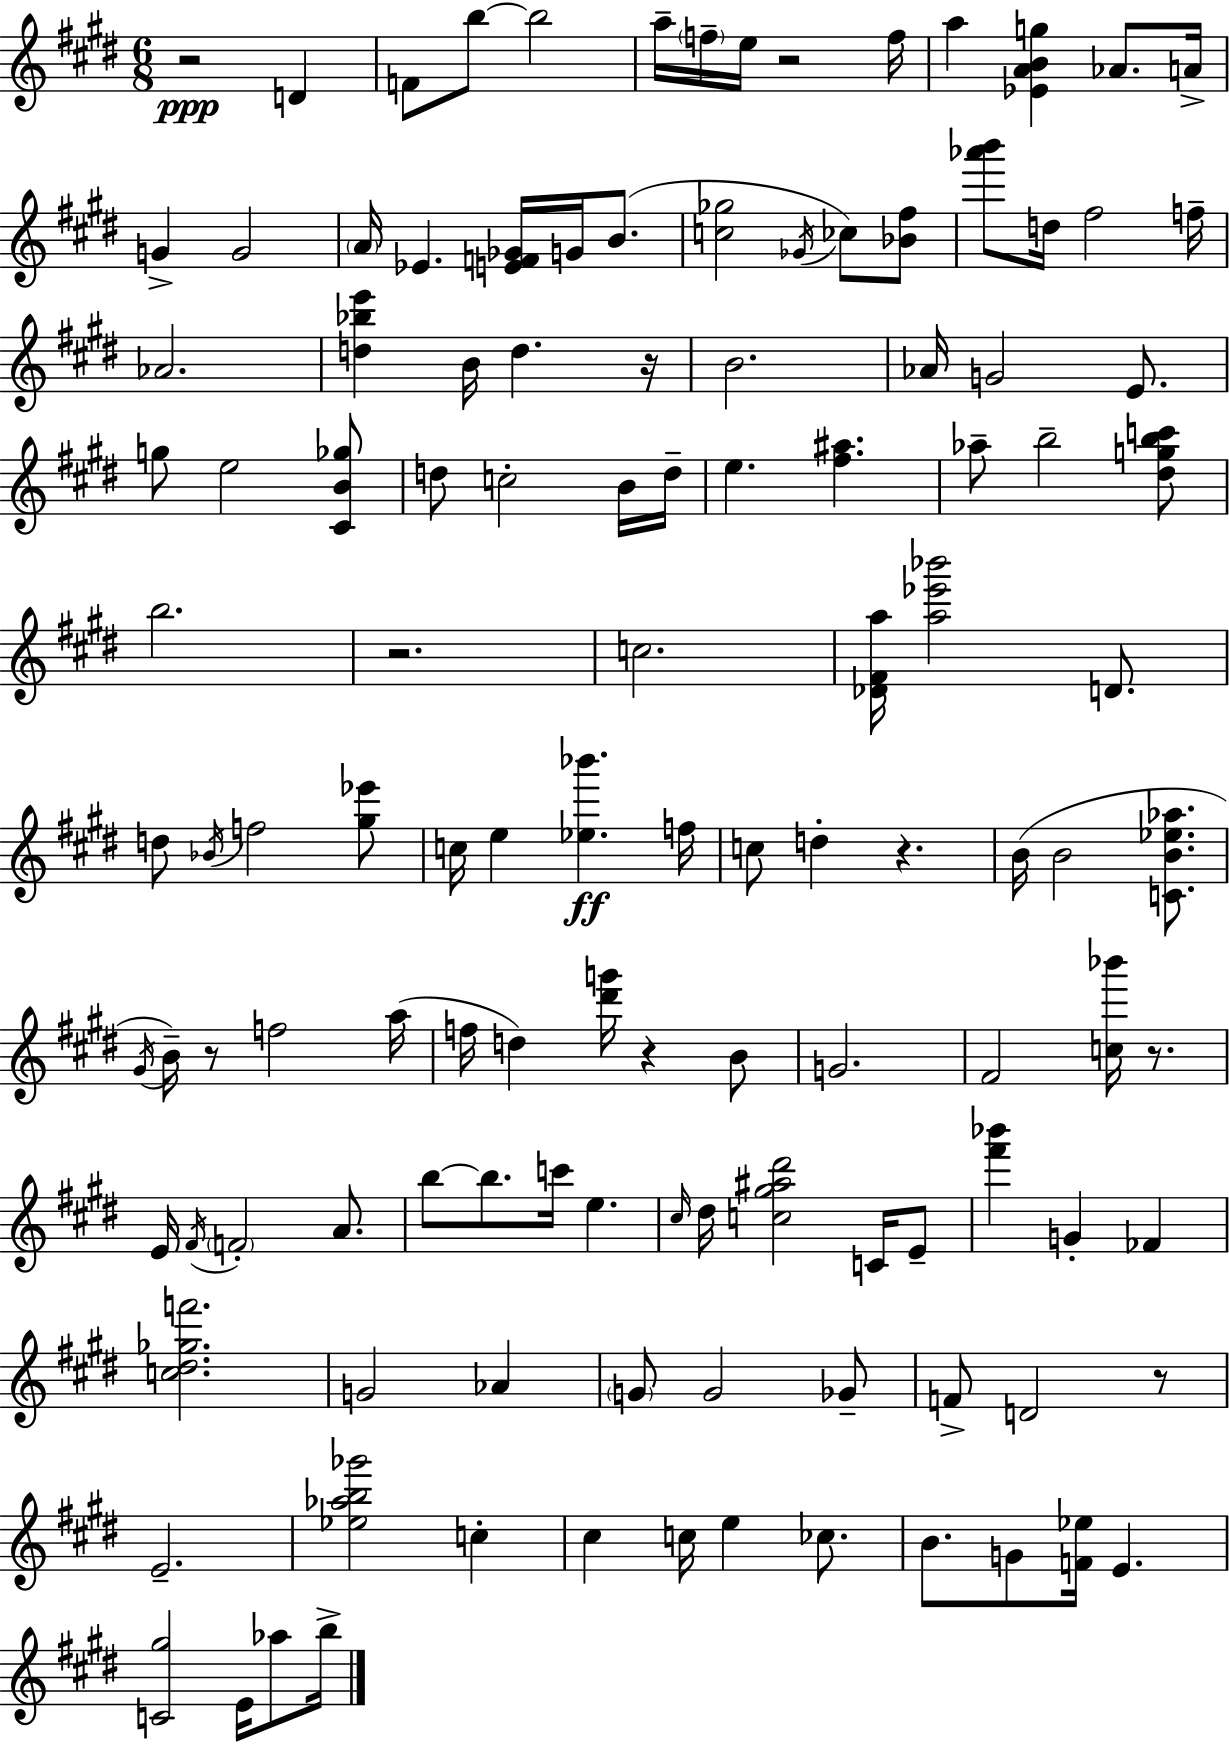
R/h D4/q F4/e B5/e B5/h A5/s F5/s E5/s R/h F5/s A5/q [Eb4,A4,B4,G5]/q Ab4/e. A4/s G4/q G4/h A4/s Eb4/q. [E4,F4,Gb4]/s G4/s B4/e. [C5,Gb5]/h {Gb4/s} Cb5/e [Bb4,F#5]/e [Ab6,B6]/e D5/s F#5/h F5/s Ab4/h. [D5,Bb5,E6]/q B4/s D5/q. R/s B4/h. Ab4/s G4/h E4/e. G5/e E5/h [C#4,B4,Gb5]/e D5/e C5/h B4/s D5/s E5/q. [F#5,A#5]/q. Ab5/e B5/h [D#5,G5,B5,C6]/e B5/h. R/h. C5/h. [Db4,F#4,A5]/s [A5,Eb6,Bb6]/h D4/e. D5/e {Bb4/s} F5/h [G#5,Eb6]/e C5/s E5/q [Eb5,Bb6]/q. F5/s C5/e D5/q R/q. B4/s B4/h [C4,B4,Eb5,Ab5]/e. {G#4/s} B4/s R/e F5/h A5/s F5/s D5/q [D#6,G6]/s R/q B4/e G4/h. F#4/h [C5,Bb6]/s R/e. E4/s {F#4/s} F4/h A4/e. B5/e B5/e. C6/s E5/q. {C#5/s} D#5/s [C5,G#5,A#5,D#6]/h C4/s E4/e [F#6,Bb6]/q G4/q Fb4/q [C5,D#5,Gb5,F6]/h. G4/h Ab4/q G4/e G4/h Gb4/e F4/e D4/h R/e E4/h. [Eb5,Ab5,B5,Gb6]/h C5/q C#5/q C5/s E5/q Cb5/e. B4/e. G4/e [F4,Eb5]/s E4/q. [C4,G#5]/h E4/s Ab5/e B5/s